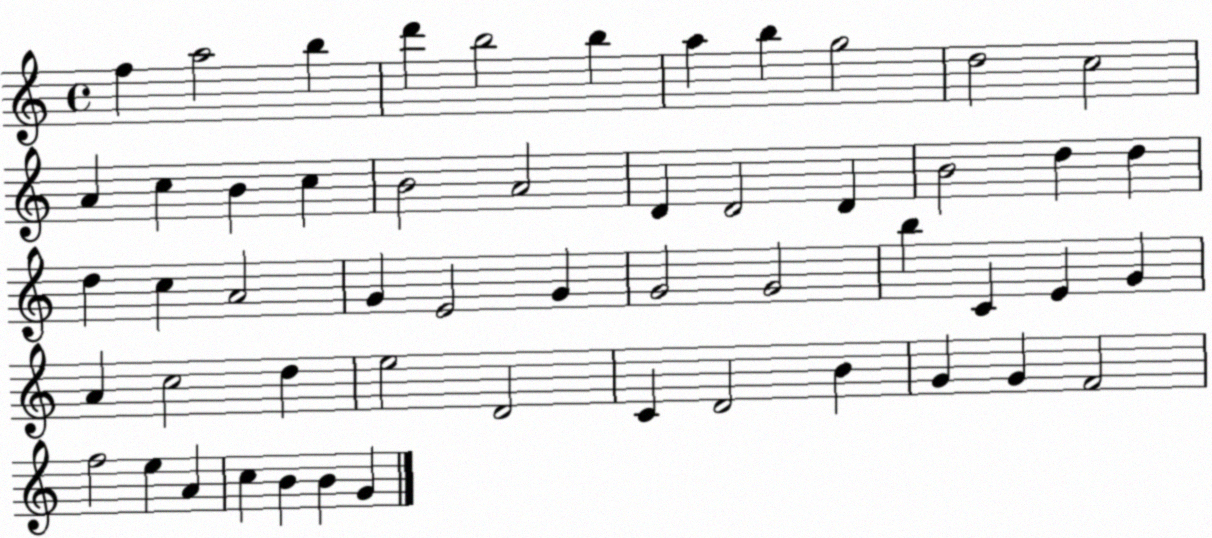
X:1
T:
M:C
L:1/8
K:C
f2 a4 b2 | d'2 b4 b2 | a2 b2 g4 | d4 c4 |
A2 c2 B2 c2 | B4 A4 | D2 D4 D2 | B4 d2 d2 |
d2 c2 A4 | G2 E4 G2 | G4 G4 | b2 C2 E2 G2 |
A2 c4 d2 | e4 D4 | C2 D4 B2 | G2 G2 F4 |
f4 e2 A2 | c2 B2 B2 G2 |]